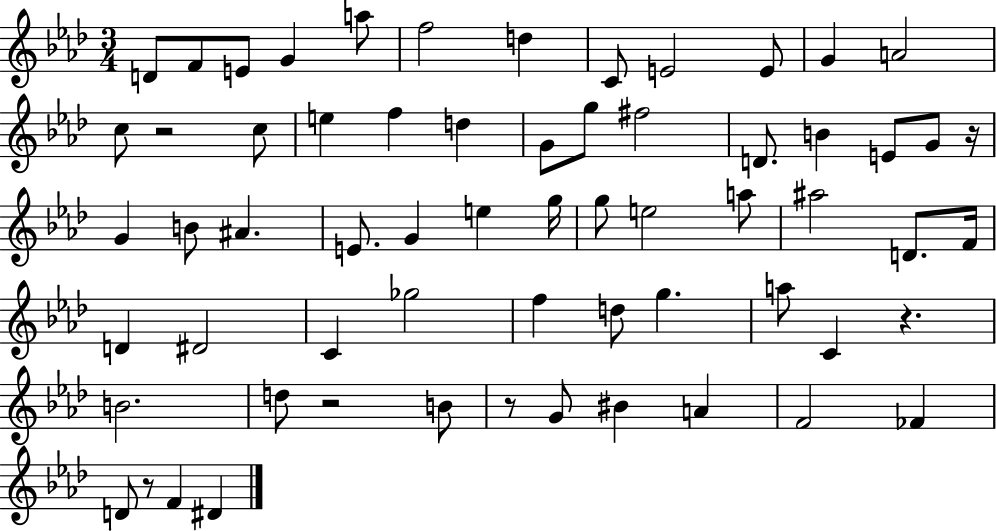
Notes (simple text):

D4/e F4/e E4/e G4/q A5/e F5/h D5/q C4/e E4/h E4/e G4/q A4/h C5/e R/h C5/e E5/q F5/q D5/q G4/e G5/e F#5/h D4/e. B4/q E4/e G4/e R/s G4/q B4/e A#4/q. E4/e. G4/q E5/q G5/s G5/e E5/h A5/e A#5/h D4/e. F4/s D4/q D#4/h C4/q Gb5/h F5/q D5/e G5/q. A5/e C4/q R/q. B4/h. D5/e R/h B4/e R/e G4/e B#4/q A4/q F4/h Fb4/q D4/e R/e F4/q D#4/q